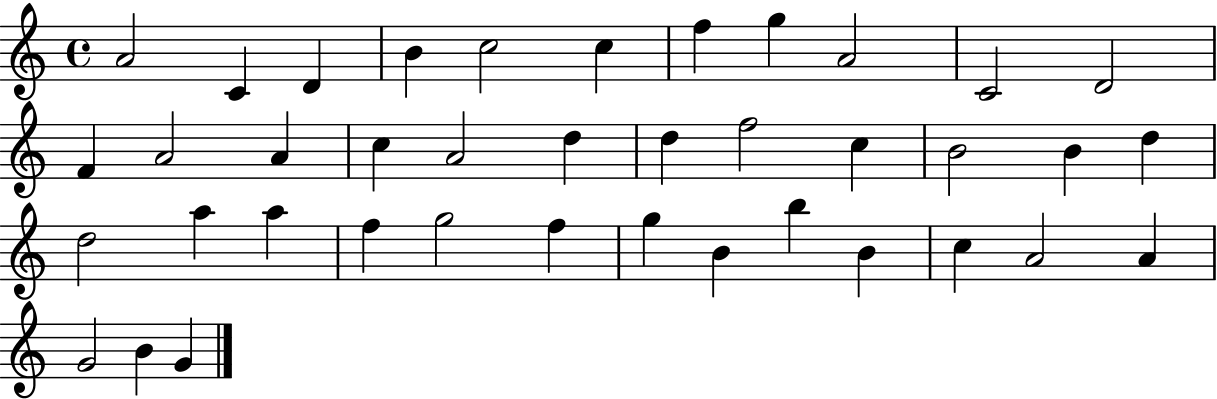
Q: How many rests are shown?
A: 0